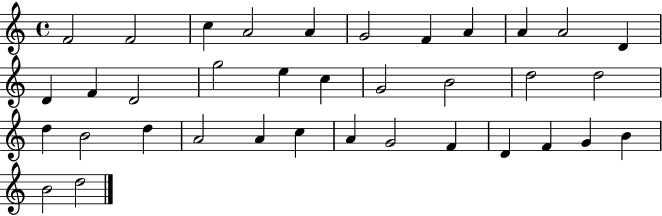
{
  \clef treble
  \time 4/4
  \defaultTimeSignature
  \key c \major
  f'2 f'2 | c''4 a'2 a'4 | g'2 f'4 a'4 | a'4 a'2 d'4 | \break d'4 f'4 d'2 | g''2 e''4 c''4 | g'2 b'2 | d''2 d''2 | \break d''4 b'2 d''4 | a'2 a'4 c''4 | a'4 g'2 f'4 | d'4 f'4 g'4 b'4 | \break b'2 d''2 | \bar "|."
}